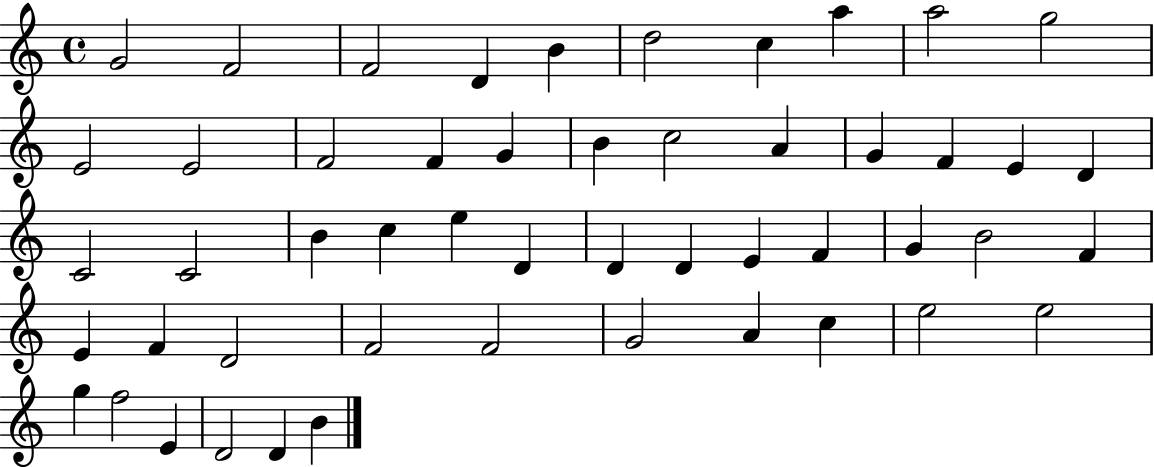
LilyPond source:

{
  \clef treble
  \time 4/4
  \defaultTimeSignature
  \key c \major
  g'2 f'2 | f'2 d'4 b'4 | d''2 c''4 a''4 | a''2 g''2 | \break e'2 e'2 | f'2 f'4 g'4 | b'4 c''2 a'4 | g'4 f'4 e'4 d'4 | \break c'2 c'2 | b'4 c''4 e''4 d'4 | d'4 d'4 e'4 f'4 | g'4 b'2 f'4 | \break e'4 f'4 d'2 | f'2 f'2 | g'2 a'4 c''4 | e''2 e''2 | \break g''4 f''2 e'4 | d'2 d'4 b'4 | \bar "|."
}